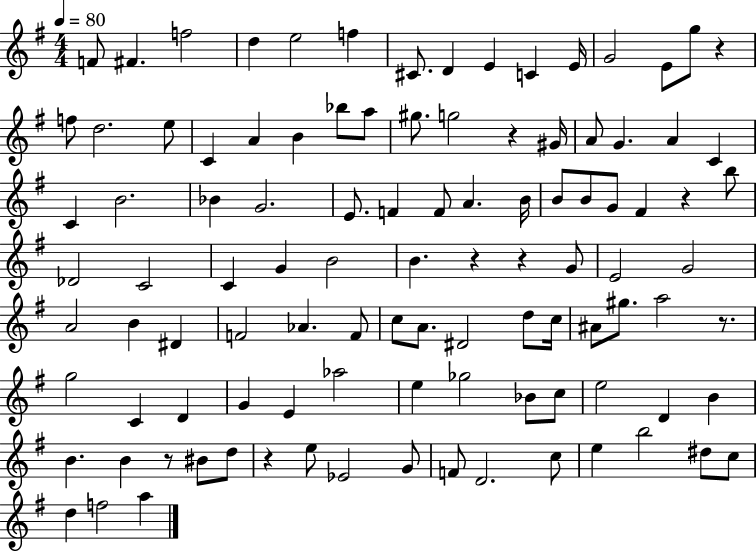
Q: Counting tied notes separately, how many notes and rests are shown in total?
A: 104